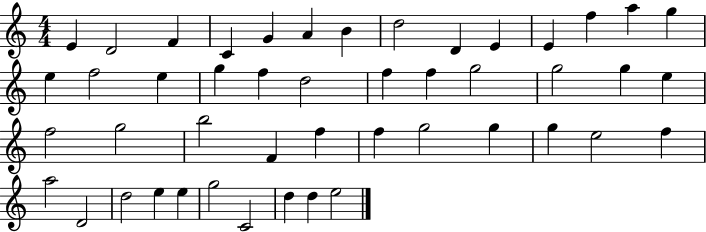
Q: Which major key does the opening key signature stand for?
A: C major